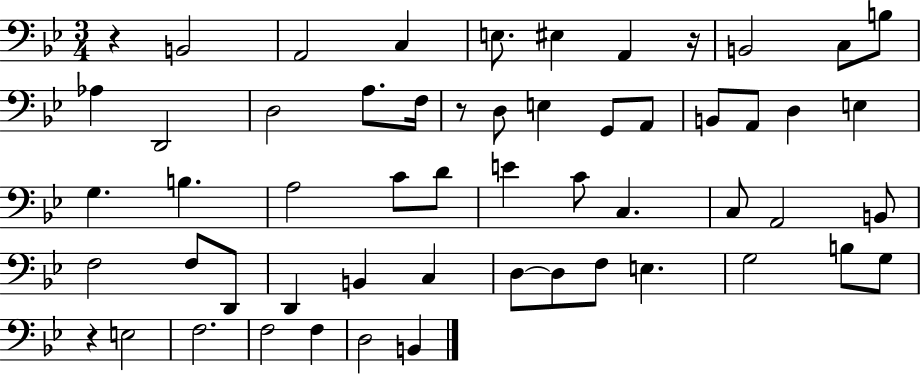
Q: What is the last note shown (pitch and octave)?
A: B2